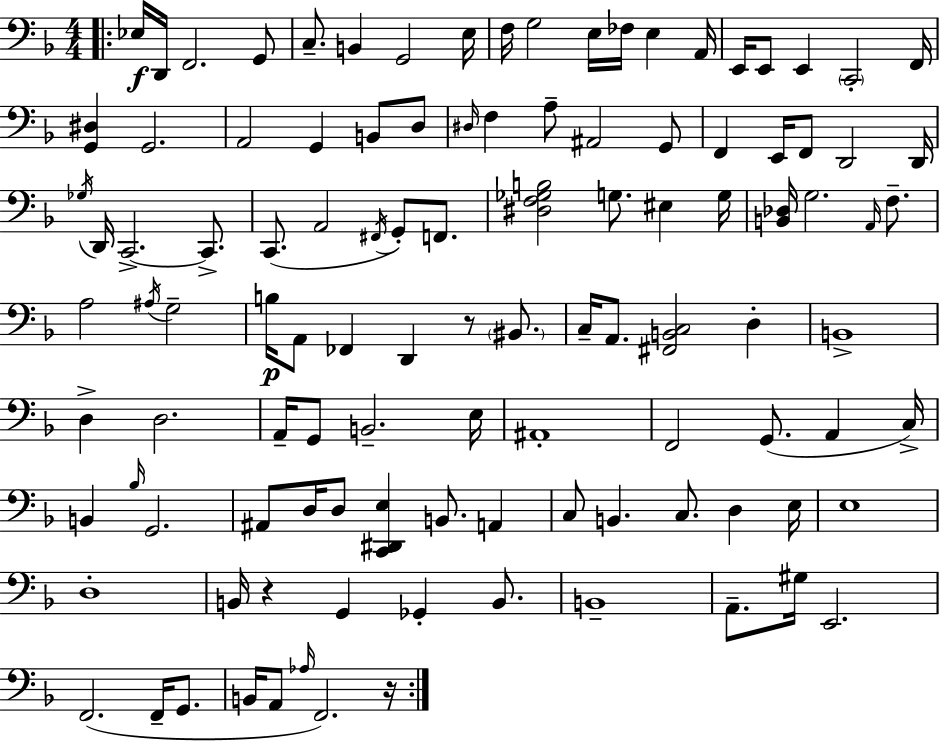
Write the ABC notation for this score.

X:1
T:
M:4/4
L:1/8
K:F clef=bass
|: !f!_E,/2 D,,/2 F,,6 G,, | !tenuto!C,3/2 =B,,2 G,,4 E,/2 | F,/2 G,4 E,/2 _F,/2 E,2 A,,/2 | E,,/2 E,, E,,2 .C,,4 F,,/2 |
[G,,^D,]2 G,,6 | A,,4 G,,2 =B,, D, | {^D,/2} F,2 !tenuto!A, ^A,,4 G,, | F,,2 E,,/2 F,, D,,4 D,,/2 |
{/_G,/2} D,,/2 !accent!C,,6- !accent!C,,3/2 | (C,,3/2 A,,4 {/^F,,/2} .G,,) =F,,3/2 | [^D,F,_G,=B,]4 =G,3/2 ^E,2 =G,/2 | [=B,,_D,]/2 G,6 {A,,/2} !tenuto!F,3/2 |
A,4 {/^A,/2} !tenuto!G,4 | !p!=B,/2 A,, _F,,2 D,,2 z ^B,,3/2 | !tenuto!C,/2 A,,3/2 [^F,,=B,,C,]4 .D,2 | !accent!=B,,8 |
!accent!D,2 D,6 | !tenuto!A,,/2 G,, !tenuto!=B,,6 E,/2 | .^A,,8 | F,,4 (G,,3/2 A,,2 !accent!C,/2) |
=B,,2 {_B,/2} G,,6 | ^A,, D,/2 D, [C,,^D,,E,]2 =B,,3/2 =A,,2 | C, =B,,3 C,3/2 D,2 E,/2 | E,8 |
.D,8 | =B,,/2 z2 G,,2 ._G,,2 =B,,3/2 | !tenuto!=B,,8 | !tenuto!A,,3/2 ^G,/2 E,,6 |
(F,,6 !tenuto!F,,/2 G,,3/2 | =B,,/2 A,, {_A,/2} F,,6) z/2 :|